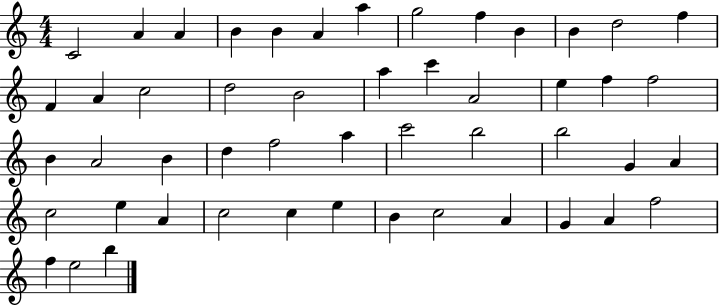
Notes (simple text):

C4/h A4/q A4/q B4/q B4/q A4/q A5/q G5/h F5/q B4/q B4/q D5/h F5/q F4/q A4/q C5/h D5/h B4/h A5/q C6/q A4/h E5/q F5/q F5/h B4/q A4/h B4/q D5/q F5/h A5/q C6/h B5/h B5/h G4/q A4/q C5/h E5/q A4/q C5/h C5/q E5/q B4/q C5/h A4/q G4/q A4/q F5/h F5/q E5/h B5/q